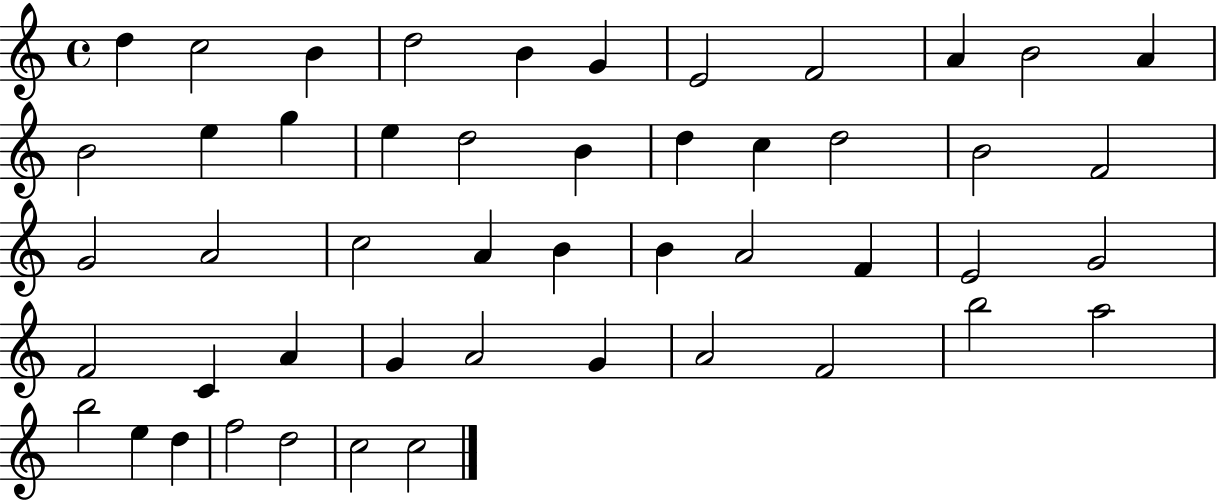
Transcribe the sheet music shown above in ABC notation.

X:1
T:
M:C
L:1/8
K:C
d2 c4 B2 | d4 B2 G2 | E4 F4 | A2 B4 A2 |
B4 e2 g2 | e2 d4 B2 | d2 c2 d4 | B4 F4 |
G4 A4 | c4 A2 B2 | B2 A4 F2 | E4 G4 |
F4 C2 A2 | G2 A4 G2 | A4 F4 | b4 a4 |
b4 e2 d2 | f4 d4 | c4 c4 |]